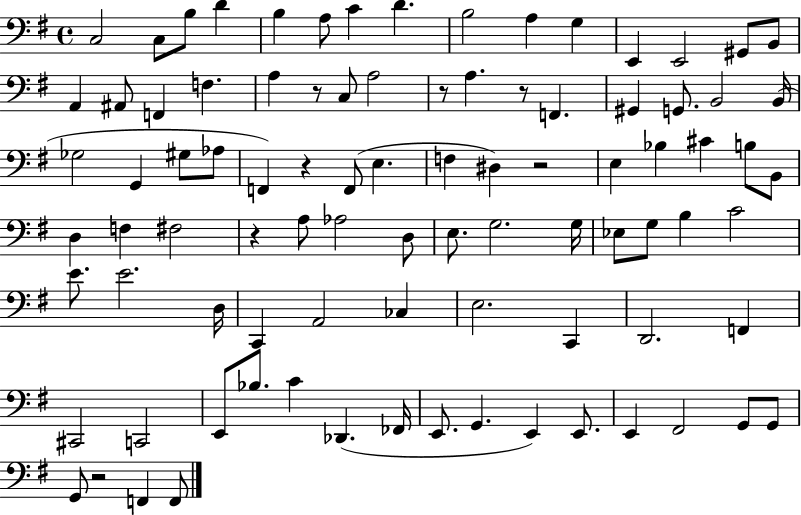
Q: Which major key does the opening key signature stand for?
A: G major